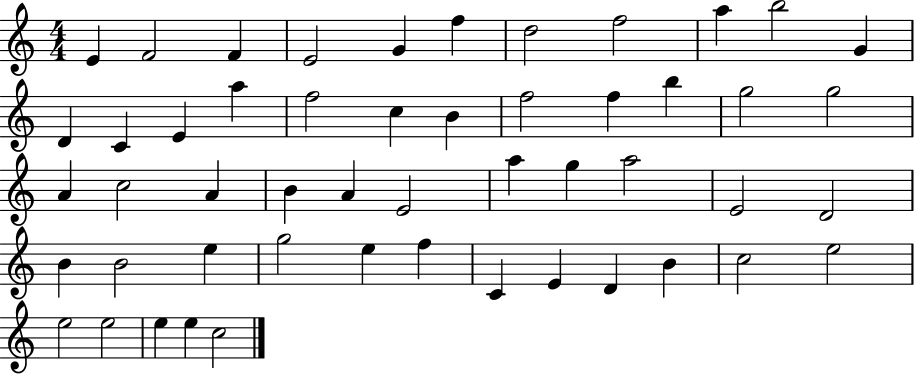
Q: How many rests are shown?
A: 0